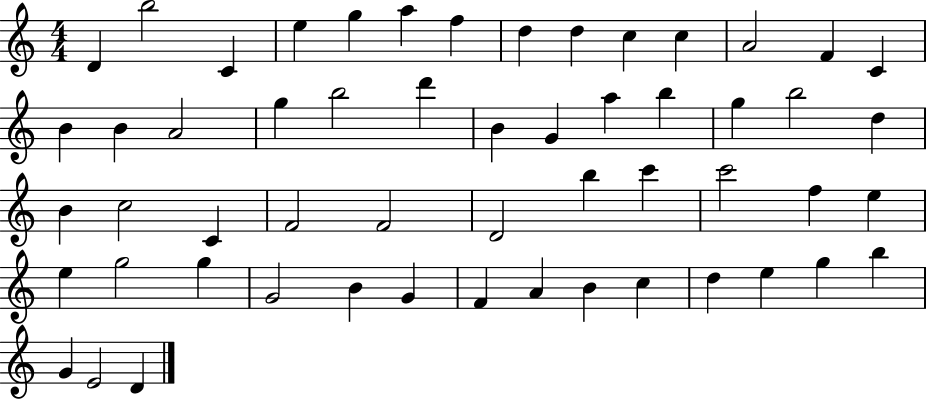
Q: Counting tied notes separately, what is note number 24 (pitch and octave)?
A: B5